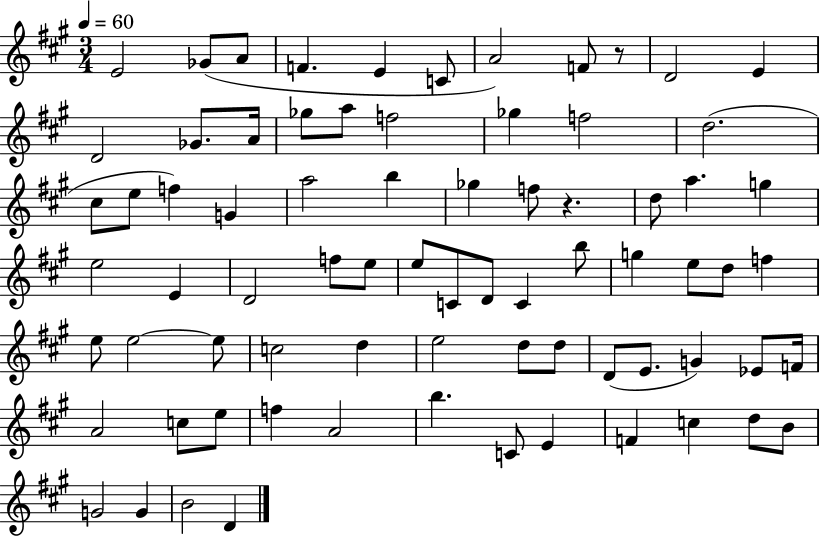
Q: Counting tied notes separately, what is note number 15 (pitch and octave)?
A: A5